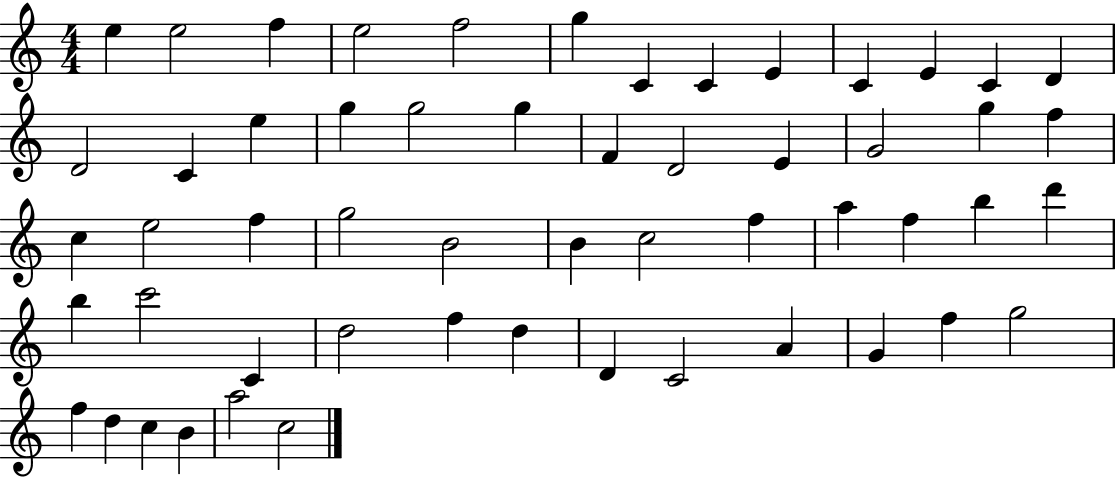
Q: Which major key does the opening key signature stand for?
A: C major